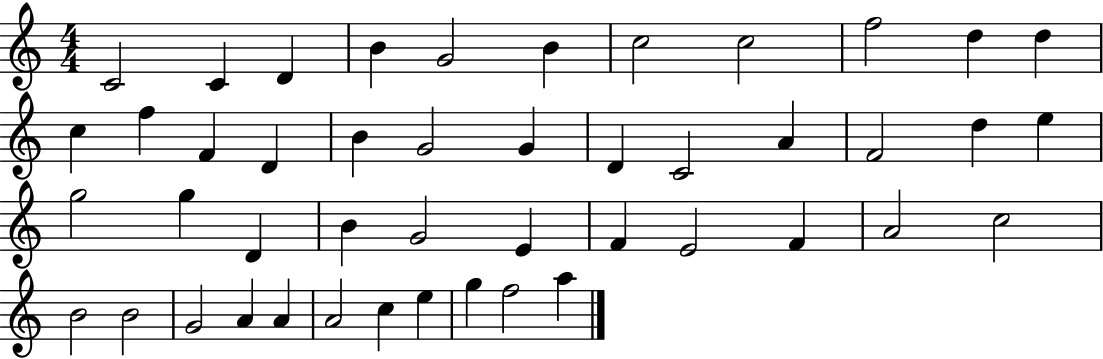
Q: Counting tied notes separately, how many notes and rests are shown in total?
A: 46